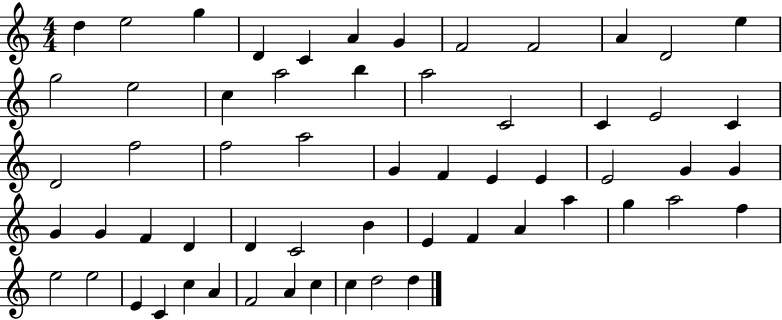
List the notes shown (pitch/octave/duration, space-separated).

D5/q E5/h G5/q D4/q C4/q A4/q G4/q F4/h F4/h A4/q D4/h E5/q G5/h E5/h C5/q A5/h B5/q A5/h C4/h C4/q E4/h C4/q D4/h F5/h F5/h A5/h G4/q F4/q E4/q E4/q E4/h G4/q G4/q G4/q G4/q F4/q D4/q D4/q C4/h B4/q E4/q F4/q A4/q A5/q G5/q A5/h F5/q E5/h E5/h E4/q C4/q C5/q A4/q F4/h A4/q C5/q C5/q D5/h D5/q